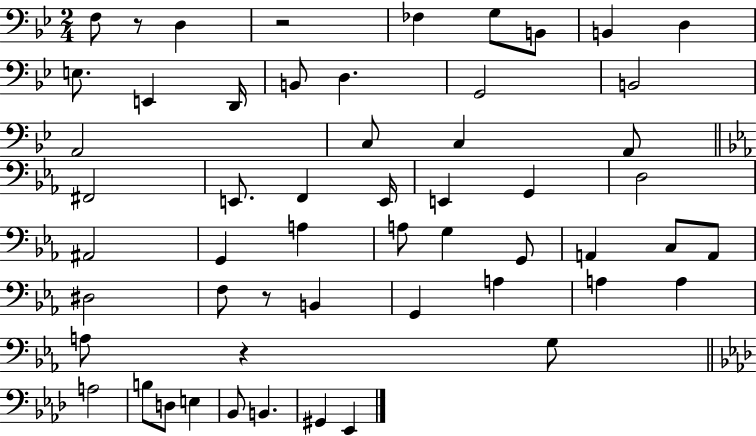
X:1
T:
M:2/4
L:1/8
K:Bb clef=bass
F, z D,2 | z4 | _F,2 G, =B,, | =B,,2 D,2 |
=E,3/2 =E,,2 D,,/2 | =B,, D,3 | G,,4 | =B,,4 |
A,,4 | C, C,2 A,, ||
K:Eb clef=bass
^F,,4 | =E,,3/2 F,,2 =E,,/2 | =E,,2 G,,2 | D,4 |
^A,,4 | G,,2 =A,2 | =A, G,2 G,, | =A,,2 C, =A,, |
^D,4 | F, z =B,,2 | G,,2 =A,2 | =A,2 =A,2 |
=A, z2 G, ||
K:Fm clef=bass
=A,4 | =B, =D, =E,2 | B,, =B,,3 | ^G,,2 E,,2 |]